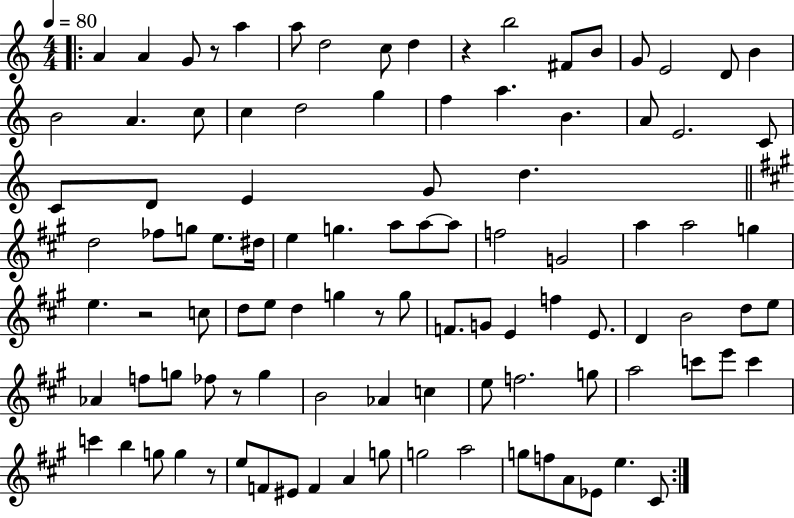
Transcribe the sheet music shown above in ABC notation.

X:1
T:
M:4/4
L:1/8
Q:1/4=80
K:C
|: A2 A2 G z a2 | a d4 c d2 | z2 b4 ^F B | G E4 D B2 |
B4 A3 c | c2 d4 g2 | f2 a3 B3 | A E6 C |
C D E2 G d3 ||
K:A
d4 _f =g e3/2 ^d/2 | e2 =g3 a a- a | =f4 =G4 | a2 a4 =g2 |
e3 z4 =c | d e d2 =g2 z =g | =F3/2 =G E2 =f2 E3/2 | D2 B4 d e |
_A2 =f =g _f z =g2 | B4 _A2 =c2 | e =f6 =g | a4 =c' e' =c'2 |
=c'2 b2 =g =g2 z | e =F ^E =F2 A2 =g | =g4 a4 | =g =f A _E =e3 C :|